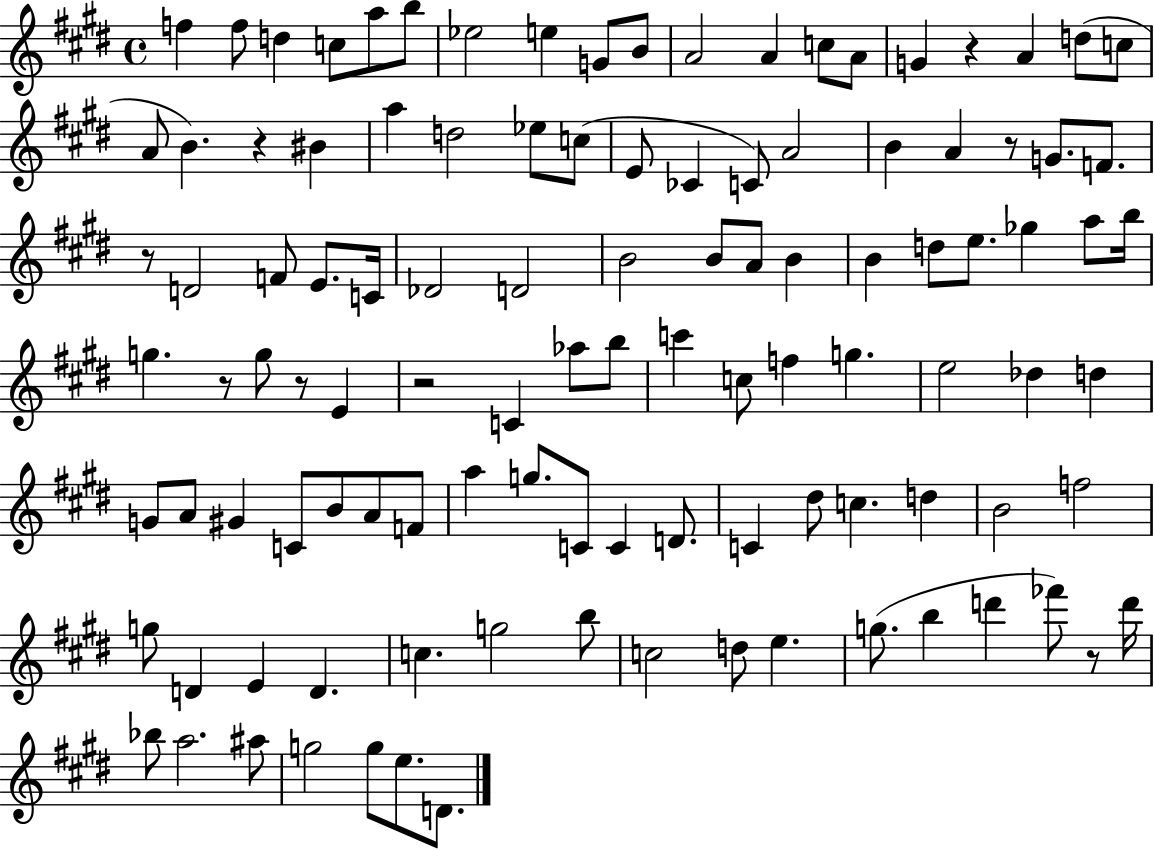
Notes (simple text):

F5/q F5/e D5/q C5/e A5/e B5/e Eb5/h E5/q G4/e B4/e A4/h A4/q C5/e A4/e G4/q R/q A4/q D5/e C5/e A4/e B4/q. R/q B#4/q A5/q D5/h Eb5/e C5/e E4/e Cb4/q C4/e A4/h B4/q A4/q R/e G4/e. F4/e. R/e D4/h F4/e E4/e. C4/s Db4/h D4/h B4/h B4/e A4/e B4/q B4/q D5/e E5/e. Gb5/q A5/e B5/s G5/q. R/e G5/e R/e E4/q R/h C4/q Ab5/e B5/e C6/q C5/e F5/q G5/q. E5/h Db5/q D5/q G4/e A4/e G#4/q C4/e B4/e A4/e F4/e A5/q G5/e. C4/e C4/q D4/e. C4/q D#5/e C5/q. D5/q B4/h F5/h G5/e D4/q E4/q D4/q. C5/q. G5/h B5/e C5/h D5/e E5/q. G5/e. B5/q D6/q Fb6/e R/e D6/s Bb5/e A5/h. A#5/e G5/h G5/e E5/e. D4/e.